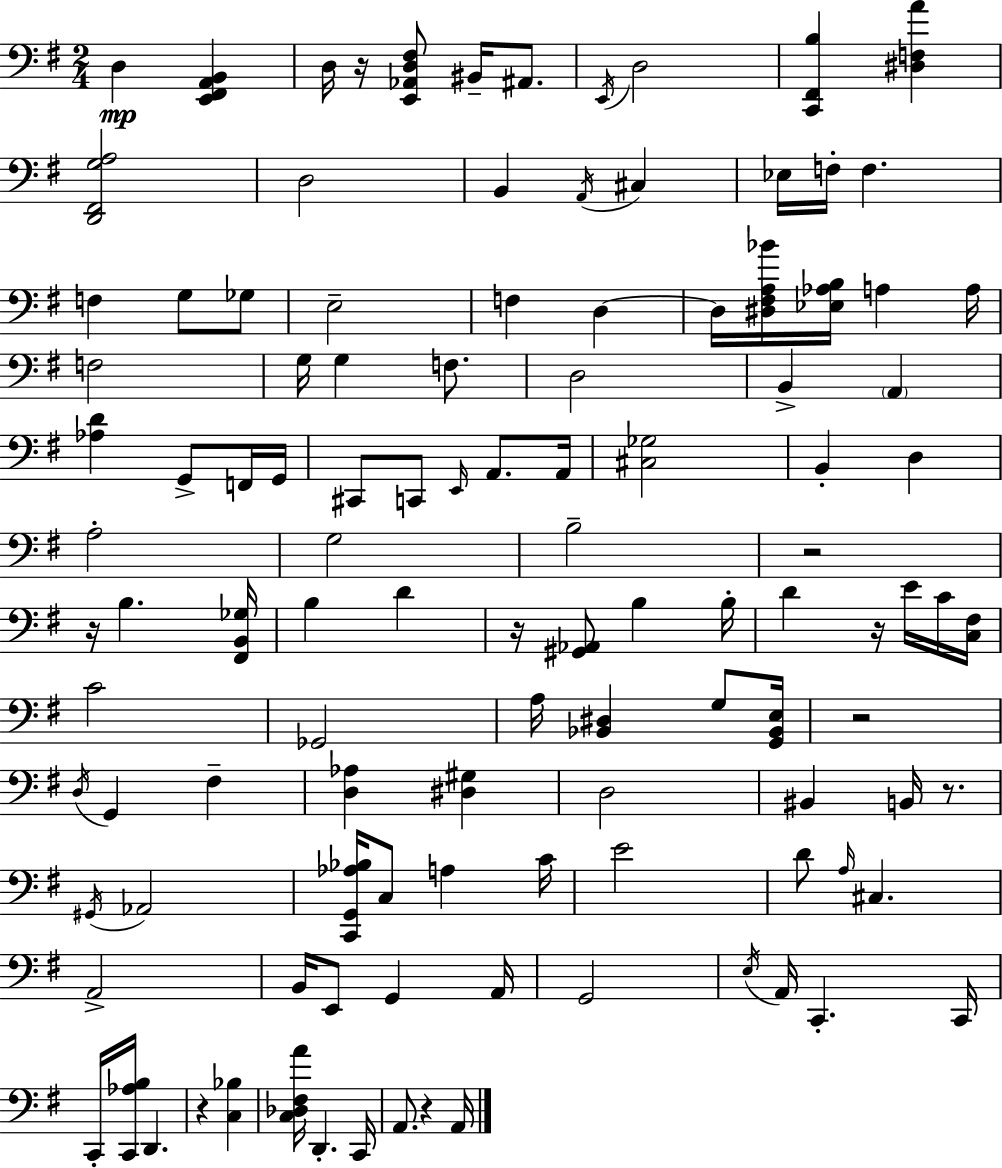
{
  \clef bass
  \numericTimeSignature
  \time 2/4
  \key g \major
  d4\mp <e, fis, a, b,>4 | d16 r16 <e, aes, d fis>8 bis,16-- ais,8. | \acciaccatura { e,16 } d2 | <c, fis, b>4 <dis f a'>4 | \break <d, fis, g a>2 | d2 | b,4 \acciaccatura { a,16 } cis4 | ees16 f16-. f4. | \break f4 g8 ges8 | e2-- | f4 d4~ | d16 <dis fis a bes'>16 <ees aes b>16 a4 a16 | \break f2 | g16 g4 f8. | d2 | b,4-> \parenthesize a,4 | \break <aes d'>4 g,8-> f,16 g,16 | cis,8 c,8 \grace { e,16 } a,8. a,16 | <cis ges>2 | b,4-. d4 | \break a2-. | g2 | b2-- | r2 | \break r16 b4. <fis, b, ges>16 | b4 d'4 | r16 <gis, aes,>8 b4 b16-. | d'4 r16 e'16 c'16 <c fis>16 | \break c'2 | ges,2 | a16 <bes, dis>4 g8 <g, bes, e>16 | r2 | \break \acciaccatura { d16 } g,4 fis4-- | <d aes>4 <dis gis>4 | d2 | bis,4 b,16 r8. | \break \acciaccatura { gis,16 } aes,2 | <c, g, aes bes>16 c8 a4 c'16 | e'2 | d'8 \grace { a16 } cis4. | \break a,2-> | b,16 e,8 g,4 a,16 | g,2 | \acciaccatura { e16 } a,16 c,4.-. c,16 | \break c,16-. <c, aes b>16 d,4. | r4 <c bes>4 | <c des fis a'>16 d,4.-. c,16 | a,8. r4 a,16 | \break \bar "|."
}